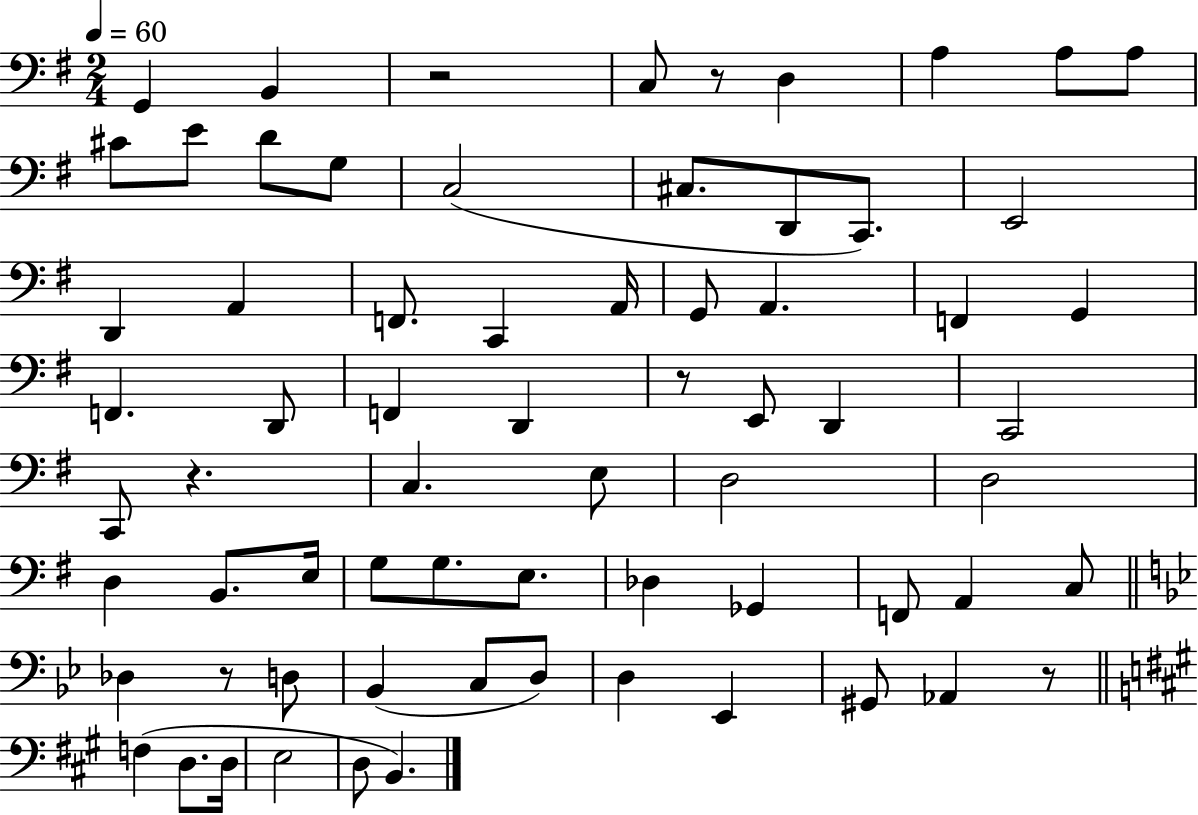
X:1
T:
M:2/4
L:1/8
Q:1/4=60
K:G clef=bass
G,,2 B,,2 | z4 | C, z D,2 | A,2 A, A, |
^C E D G, | (C,4 | ^C,3/2 D,, =C,,3/2) | E,,4 |
D,,2 A,,2 | =F,,3/2 C,,2 A,,/2 | G,, A,,3 | =F,,2 G,,2 |
=F,,3 D,, | =F,,2 D,,2 | z E,, D,,2 | C,,4 |
C,, z3 | C,3 E, | D,4 | D,4 |
D,2 B,,3/2 E,/2 | G, G,3/2 E,3/2 | _D,2 _G,,2 | =F,, A,,2 C, ||
K:Bb clef=bass
_D,2 z =D, | (B,,2 C, D,) | D,2 E,,2 | ^G,, _A,,2 z ||
K:A clef=bass
(=F,2 D,3/2 D,/2 | E,4 | D, B,,3) |]